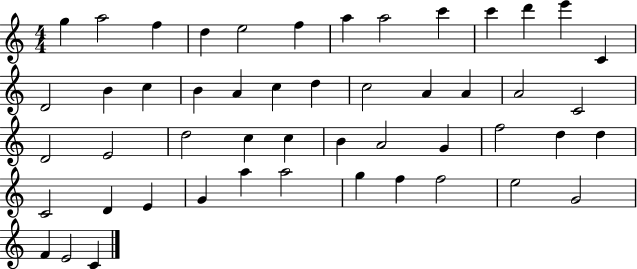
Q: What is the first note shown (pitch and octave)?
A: G5